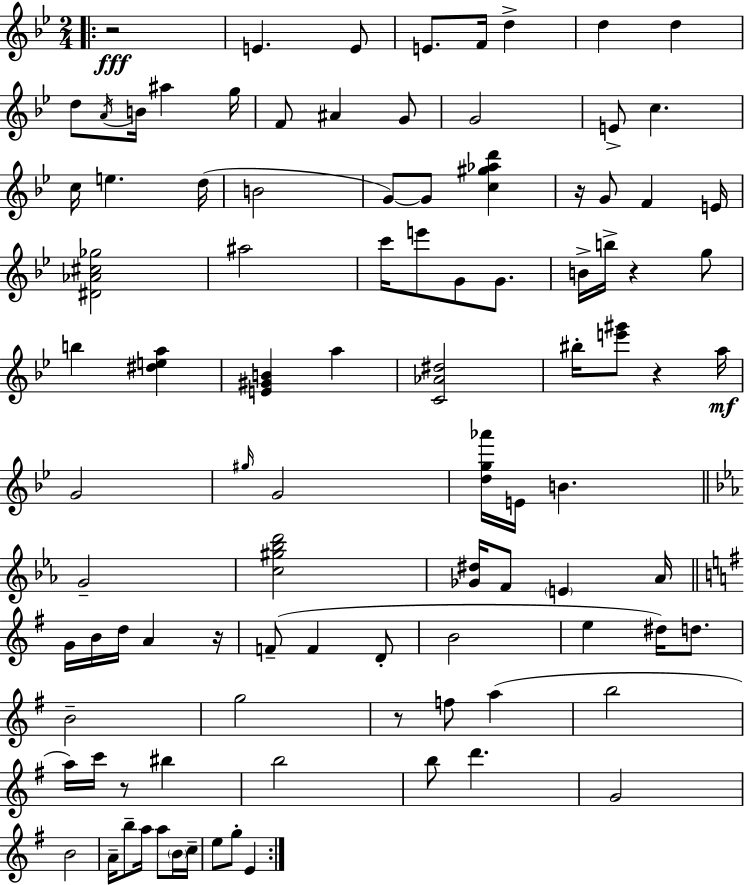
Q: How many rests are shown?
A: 7